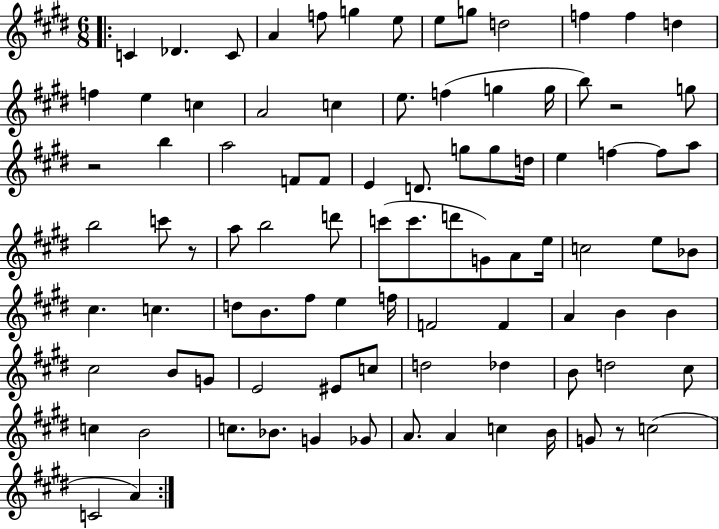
X:1
T:
M:6/8
L:1/8
K:E
|: =C2 _D3 =C | A2 =f =g2 e | e =g =d4 | =f2 =f2 =d2 |
=f2 e2 =c2 | A4 =c2 | e3/2 (=f2 =g2 =g/2 | b) z4 =g |
z4 b2 | a4 =F =F | E2 =D3/2 =g =g =d/2 | e2 =f2- =f a |
b4 =c' z | a b4 =d' | (=c' =c'3/2 =d' =G) A e/2 | =c4 e _B |
c3 =c3 | =d B3/2 f e2 =f/2 | =F4 =F2 | A2 B2 B2 |
c4 B =G | E4 ^E =c | =d4 _d2 | B =d4 c |
=c2 B4 | =c3/2 _B3/2 =G2 _G | A3/2 A2 =c2 B/2 | =G z (=c4 |
=C4 A2) :|